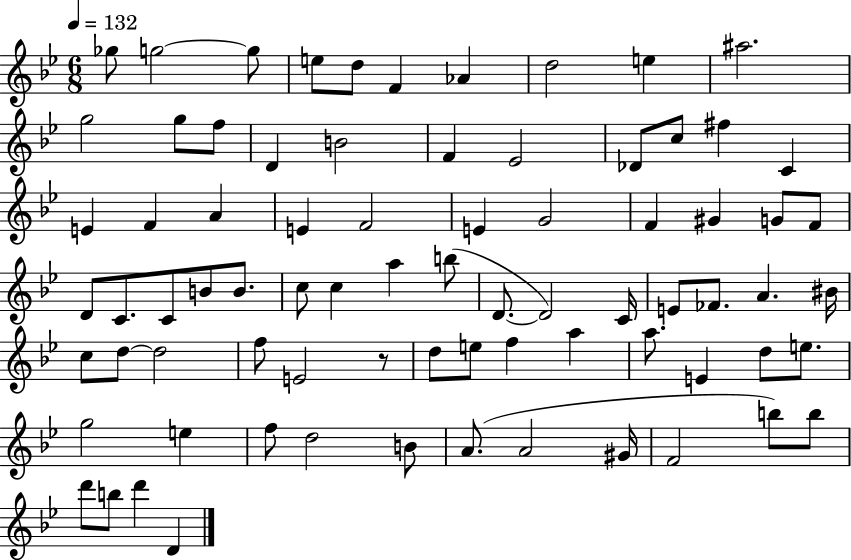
Gb5/e G5/h G5/e E5/e D5/e F4/q Ab4/q D5/h E5/q A#5/h. G5/h G5/e F5/e D4/q B4/h F4/q Eb4/h Db4/e C5/e F#5/q C4/q E4/q F4/q A4/q E4/q F4/h E4/q G4/h F4/q G#4/q G4/e F4/e D4/e C4/e. C4/e B4/e B4/e. C5/e C5/q A5/q B5/e D4/e. D4/h C4/s E4/e Fb4/e. A4/q. B#4/s C5/e D5/e D5/h F5/e E4/h R/e D5/e E5/e F5/q A5/q A5/e. E4/q D5/e E5/e. G5/h E5/q F5/e D5/h B4/e A4/e. A4/h G#4/s F4/h B5/e B5/e D6/e B5/e D6/q D4/q